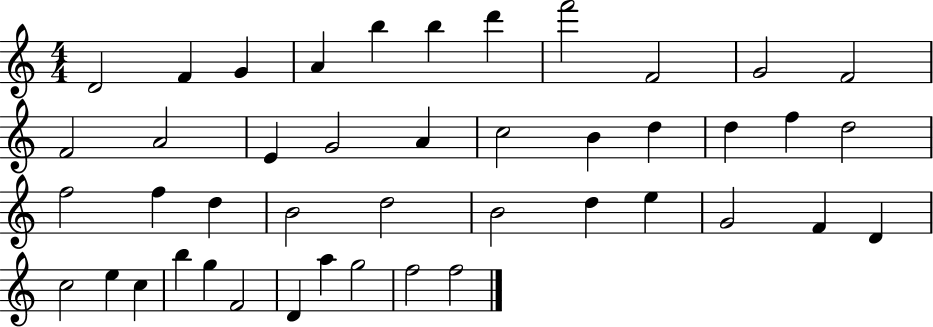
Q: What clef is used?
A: treble